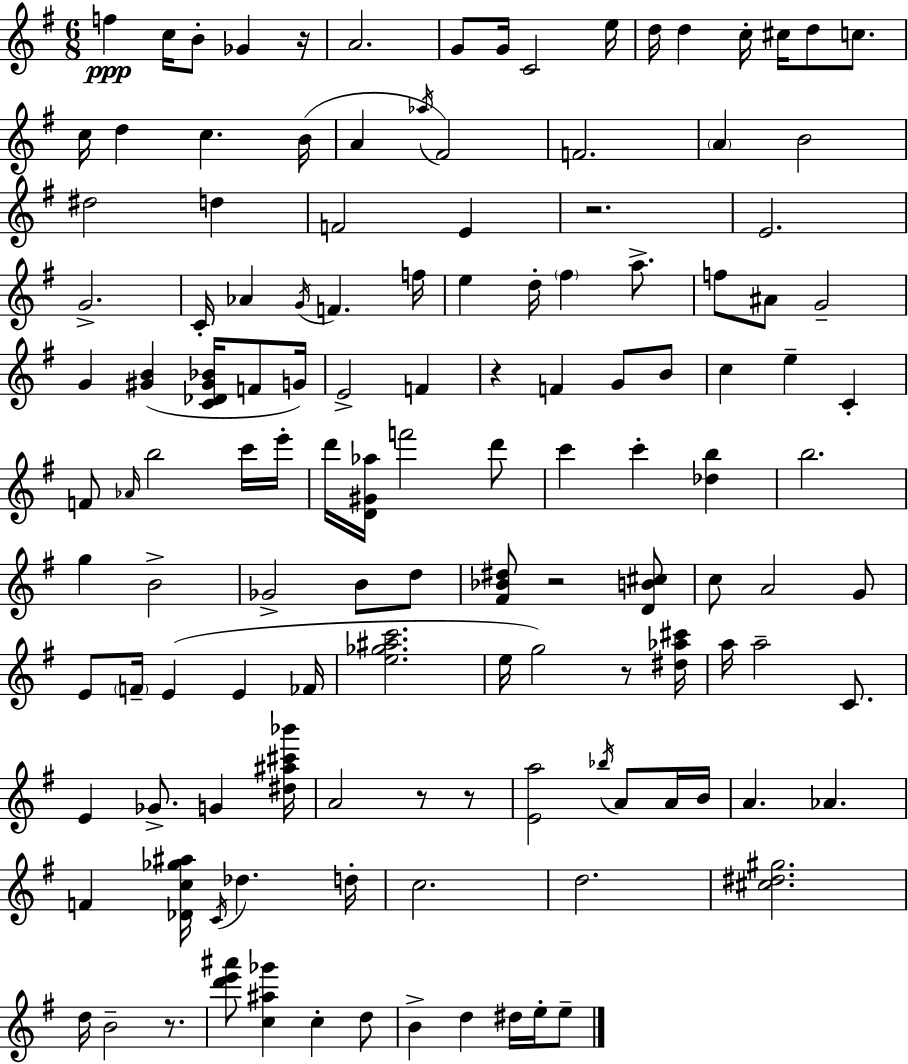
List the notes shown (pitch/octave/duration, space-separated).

F5/q C5/s B4/e Gb4/q R/s A4/h. G4/e G4/s C4/h E5/s D5/s D5/q C5/s C#5/s D5/e C5/e. C5/s D5/q C5/q. B4/s A4/q {Ab5/s} F#4/h F4/h. A4/q B4/h D#5/h D5/q F4/h E4/q R/h. E4/h. G4/h. C4/s Ab4/q {G4/s} F4/q. F5/s E5/q D5/s F#5/q A5/e. F5/e A#4/e G4/h G4/q [G#4,B4]/q [C4,Db4,G#4,Bb4]/s F4/e G4/s E4/h F4/q R/q F4/q G4/e B4/e C5/q E5/q C4/q F4/e {Ab4/s} B5/h C6/s E6/s D6/s [D4,G#4,Ab5]/s F6/h D6/e C6/q C6/q [Db5,B5]/q B5/h. G5/q B4/h Gb4/h B4/e D5/e [F#4,Bb4,D#5]/e R/h [D4,B4,C#5]/e C5/e A4/h G4/e E4/e F4/s E4/q E4/q Fb4/s [E5,Gb5,A#5,C6]/h. E5/s G5/h R/e [D#5,Ab5,C#6]/s A5/s A5/h C4/e. E4/q Gb4/e. G4/q [D#5,A#5,C#6,Bb6]/s A4/h R/e R/e [E4,A5]/h {Bb5/s} A4/e A4/s B4/s A4/q. Ab4/q. F4/q [Db4,C5,Gb5,A#5]/s {C4/s} Db5/q. D5/s C5/h. D5/h. [C#5,D#5,G#5]/h. D5/s B4/h R/e. [D6,E6,A#6]/e [C5,A#5,Gb6]/q C5/q D5/e B4/q D5/q D#5/s E5/s E5/e